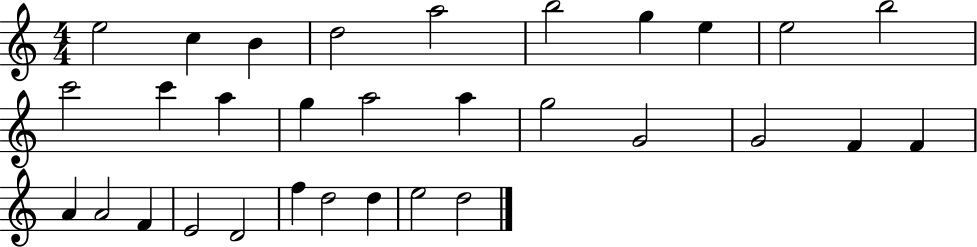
{
  \clef treble
  \numericTimeSignature
  \time 4/4
  \key c \major
  e''2 c''4 b'4 | d''2 a''2 | b''2 g''4 e''4 | e''2 b''2 | \break c'''2 c'''4 a''4 | g''4 a''2 a''4 | g''2 g'2 | g'2 f'4 f'4 | \break a'4 a'2 f'4 | e'2 d'2 | f''4 d''2 d''4 | e''2 d''2 | \break \bar "|."
}